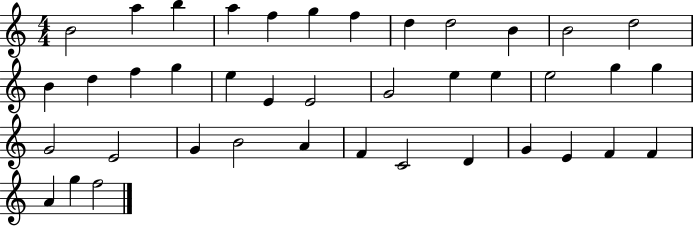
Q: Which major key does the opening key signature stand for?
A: C major